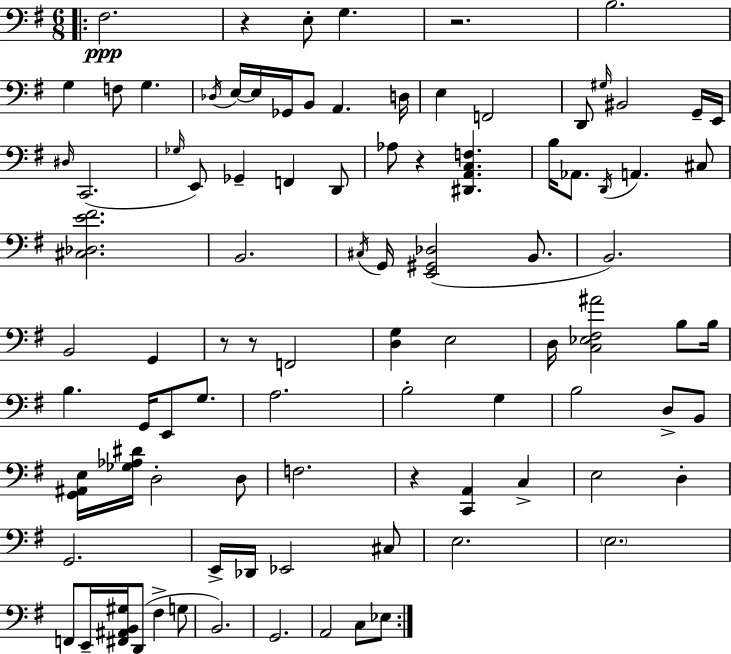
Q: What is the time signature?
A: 6/8